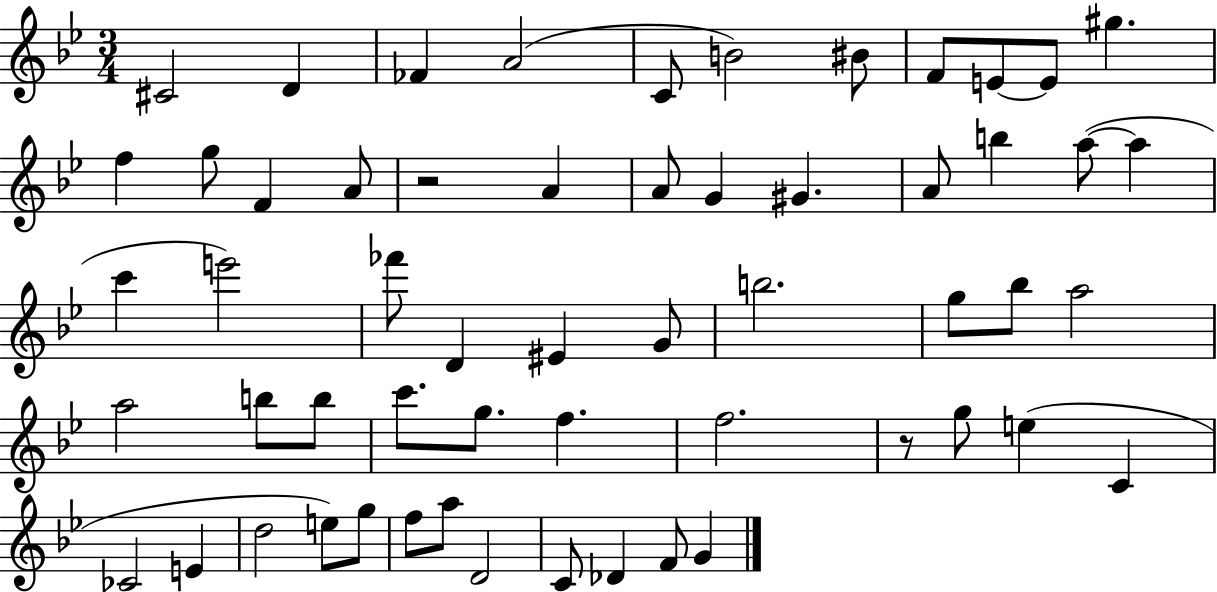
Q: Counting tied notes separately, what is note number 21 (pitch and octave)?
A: B5